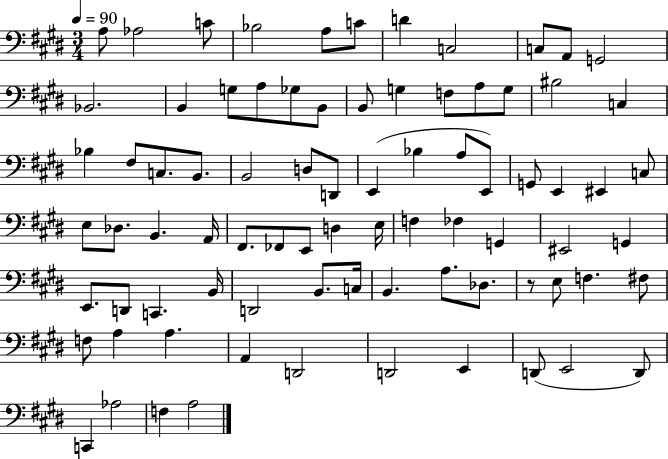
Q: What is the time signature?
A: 3/4